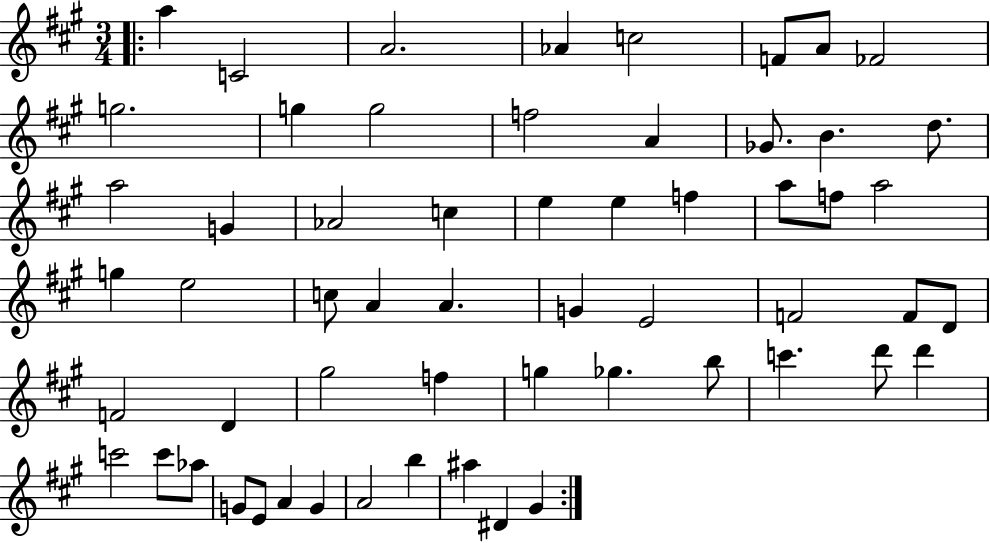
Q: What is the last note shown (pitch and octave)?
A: G#4